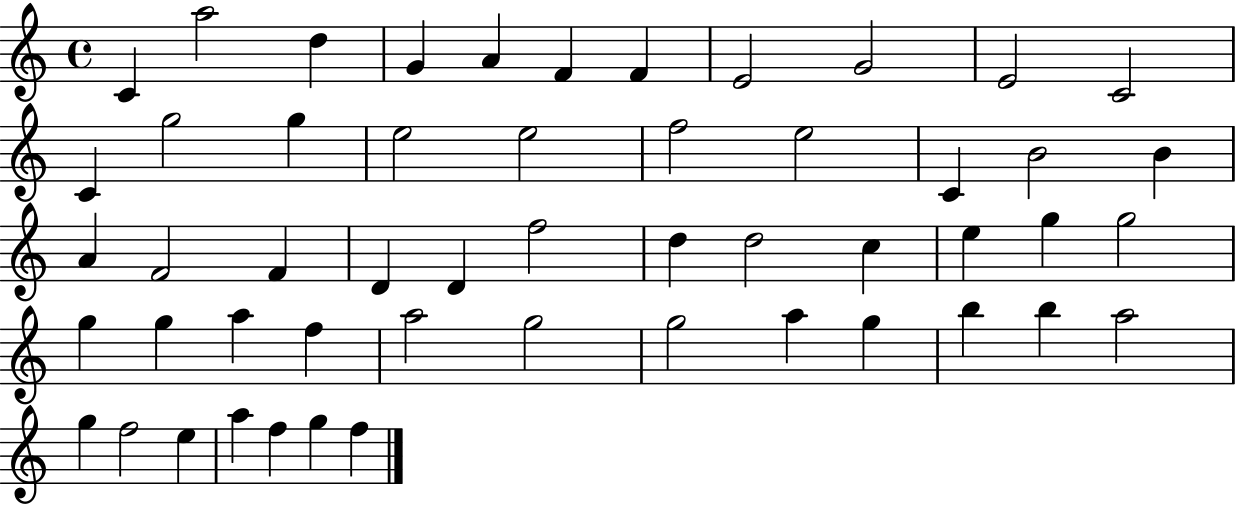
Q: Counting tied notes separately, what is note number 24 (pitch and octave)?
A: F4